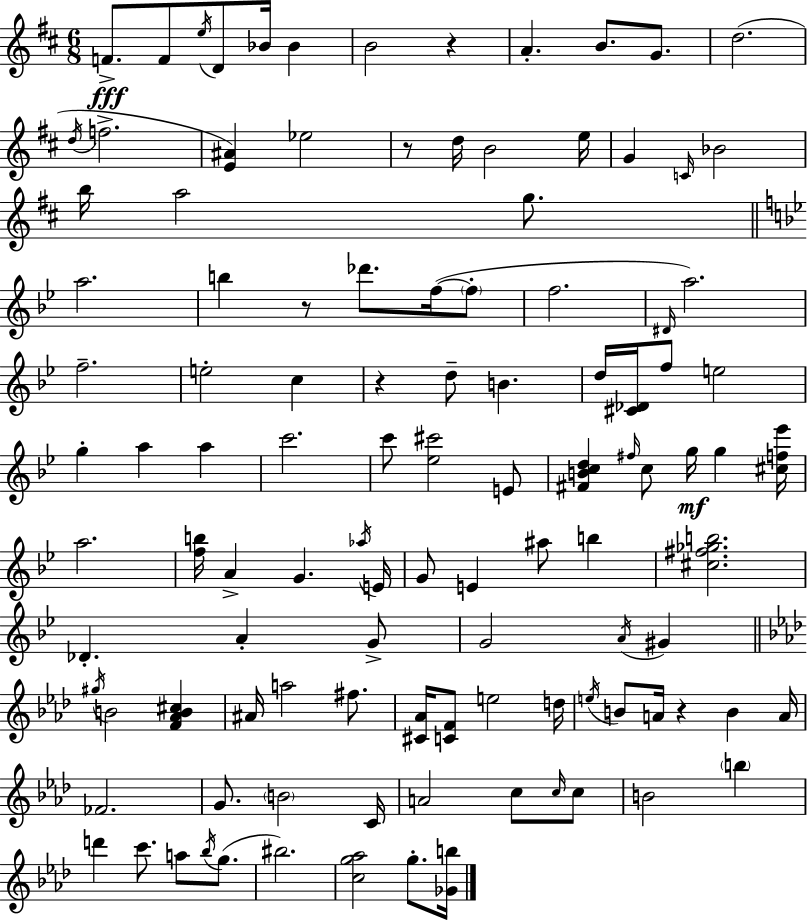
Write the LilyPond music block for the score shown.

{
  \clef treble
  \numericTimeSignature
  \time 6/8
  \key d \major
  f'8.->\fff f'8 \acciaccatura { e''16 } d'8 bes'16 bes'4 | b'2 r4 | a'4.-. b'8. g'8. | d''2.( | \break \acciaccatura { d''16 } f''2.-> | <e' ais'>4) ees''2 | r8 d''16 b'2 e''16 | g'4 \grace { c'16 } bes'2 | \break b''16 a''2 g''8. | \bar "||" \break \key g \minor a''2. | b''4 r8 des'''8. f''16~( \parenthesize f''8-. | f''2. | \grace { dis'16 } a''2.) | \break f''2.-- | e''2-. c''4 | r4 d''8-- b'4. | d''16 <cis' des'>16 f''8 e''2 | \break g''4-. a''4 a''4 | c'''2. | c'''8 <ees'' cis'''>2 e'8 | <fis' b' c'' d''>4 \grace { fis''16 } c''8 g''16\mf g''4 <cis'' f'' ees'''>16 | \break a''2. | <f'' b''>16 a'4-> g'4. \acciaccatura { aes''16 } e'16 | g'8 e'4 ais''8 b''4 | <cis'' fis'' ges'' b''>2. | \break des'4.-. a'4-. g'8-> | g'2 \acciaccatura { a'16 } gis'4 | \bar "||" \break \key aes \major \acciaccatura { gis''16 } b'2 <f' aes' b' cis''>4 | ais'16 a''2 fis''8. | <cis' aes'>16 <c' f'>8 e''2 d''16 | \acciaccatura { e''16 } b'8 a'16 r4 b'4 a'16 | \break fes'2. | g'8. \parenthesize b'2 c'16 | a'2 c''8 \grace { c''16 } c''8 | b'2 \parenthesize b''4 | \break d'''4 c'''8. a''8 \acciaccatura { bes''16 }( g''8. | bis''2.) | <c'' g'' aes''>2 g''8.-. <ges' b''>16 | \bar "|."
}